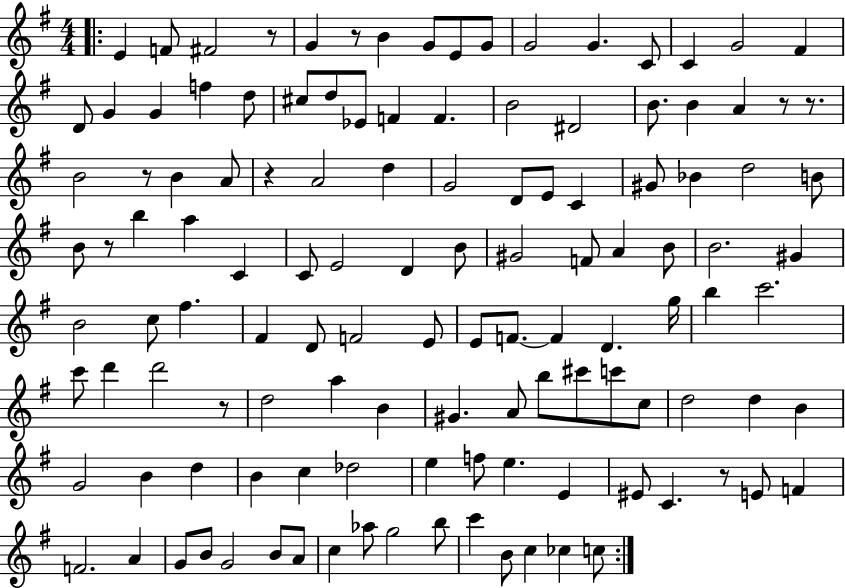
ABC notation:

X:1
T:
M:4/4
L:1/8
K:G
|: E2 =F ^F4 z | G2 z B2 G E G | G4 G3 C | C2 G4 F2 |
D G2 G2 =f2 d | ^c d _E =F2 =F3 | B4 ^D4 | B3/2 B2 A2 z z3/2 |
B4 z B2 A | z2 A4 d2 | G4 D E C2 | ^G _B2 d4 =B |
B z b2 a2 C2 | C E4 D2 B | ^G4 =F A2 B | B6 ^G2 |
B4 c f3 | F2 D =F4 E | E =F3/2- =F2 D3 g/2 | b2 c'6 |
c' d'2 d'4 z | d4 a2 B2 | ^G3 A b ^c' =c' =c | d4 d2 B2 |
G4 B2 d2 | B2 c2 _d4 | e2 =f e3 E2 | ^E C3 z =E =F2 |
=F6 A2 | G B G4 B A | c2 _a g4 b | c'2 B c2 _c2 =c :|